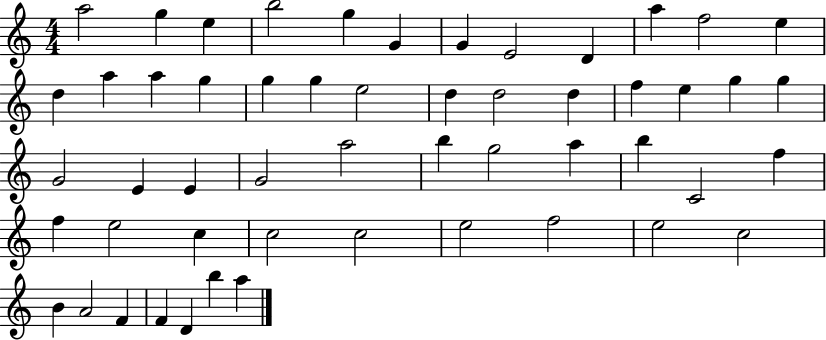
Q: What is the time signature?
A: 4/4